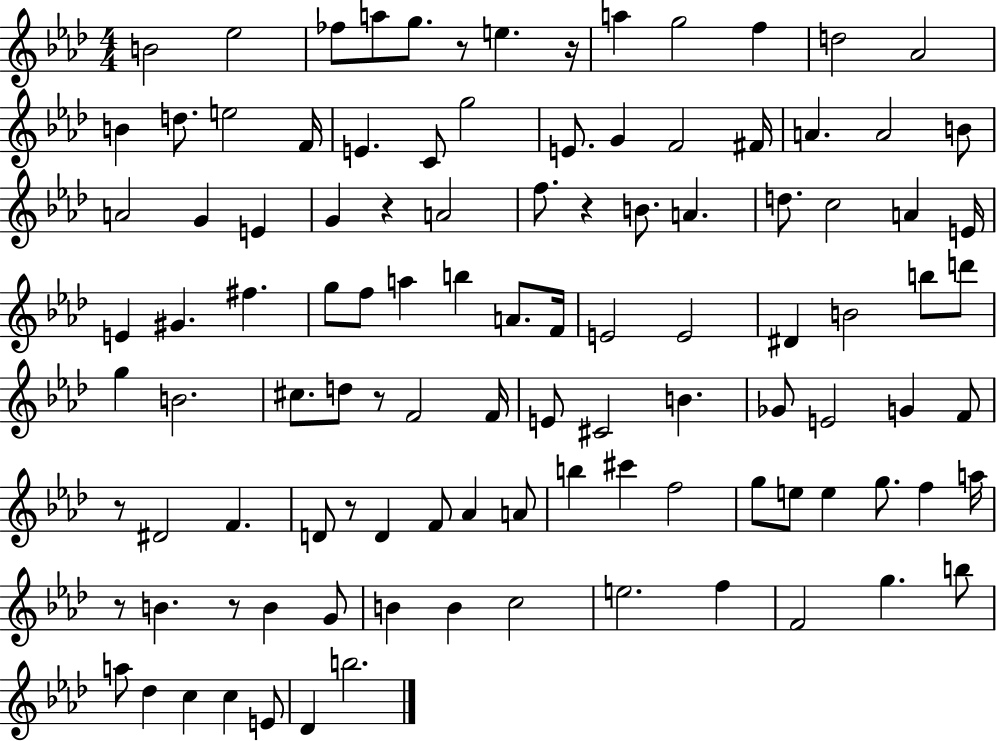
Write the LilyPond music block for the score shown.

{
  \clef treble
  \numericTimeSignature
  \time 4/4
  \key aes \major
  b'2 ees''2 | fes''8 a''8 g''8. r8 e''4. r16 | a''4 g''2 f''4 | d''2 aes'2 | \break b'4 d''8. e''2 f'16 | e'4. c'8 g''2 | e'8. g'4 f'2 fis'16 | a'4. a'2 b'8 | \break a'2 g'4 e'4 | g'4 r4 a'2 | f''8. r4 b'8. a'4. | d''8. c''2 a'4 e'16 | \break e'4 gis'4. fis''4. | g''8 f''8 a''4 b''4 a'8. f'16 | e'2 e'2 | dis'4 b'2 b''8 d'''8 | \break g''4 b'2. | cis''8. d''8 r8 f'2 f'16 | e'8 cis'2 b'4. | ges'8 e'2 g'4 f'8 | \break r8 dis'2 f'4. | d'8 r8 d'4 f'8 aes'4 a'8 | b''4 cis'''4 f''2 | g''8 e''8 e''4 g''8. f''4 a''16 | \break r8 b'4. r8 b'4 g'8 | b'4 b'4 c''2 | e''2. f''4 | f'2 g''4. b''8 | \break a''8 des''4 c''4 c''4 e'8 | des'4 b''2. | \bar "|."
}